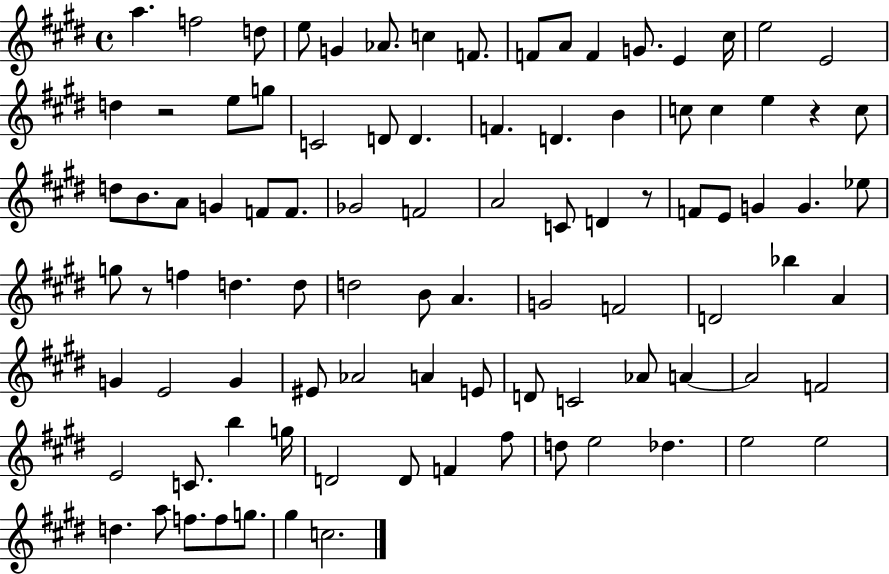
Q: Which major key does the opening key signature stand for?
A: E major